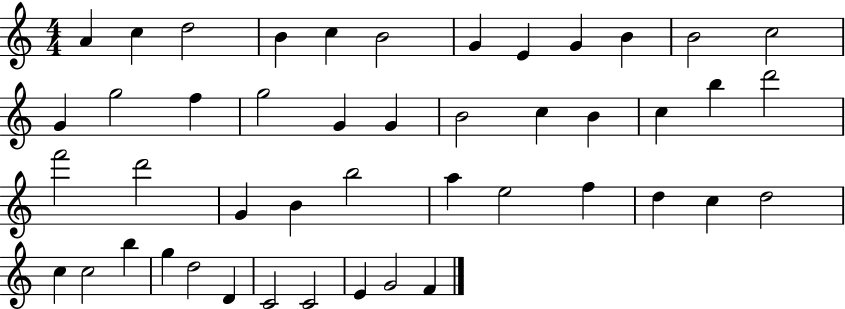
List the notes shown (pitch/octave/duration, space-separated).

A4/q C5/q D5/h B4/q C5/q B4/h G4/q E4/q G4/q B4/q B4/h C5/h G4/q G5/h F5/q G5/h G4/q G4/q B4/h C5/q B4/q C5/q B5/q D6/h F6/h D6/h G4/q B4/q B5/h A5/q E5/h F5/q D5/q C5/q D5/h C5/q C5/h B5/q G5/q D5/h D4/q C4/h C4/h E4/q G4/h F4/q